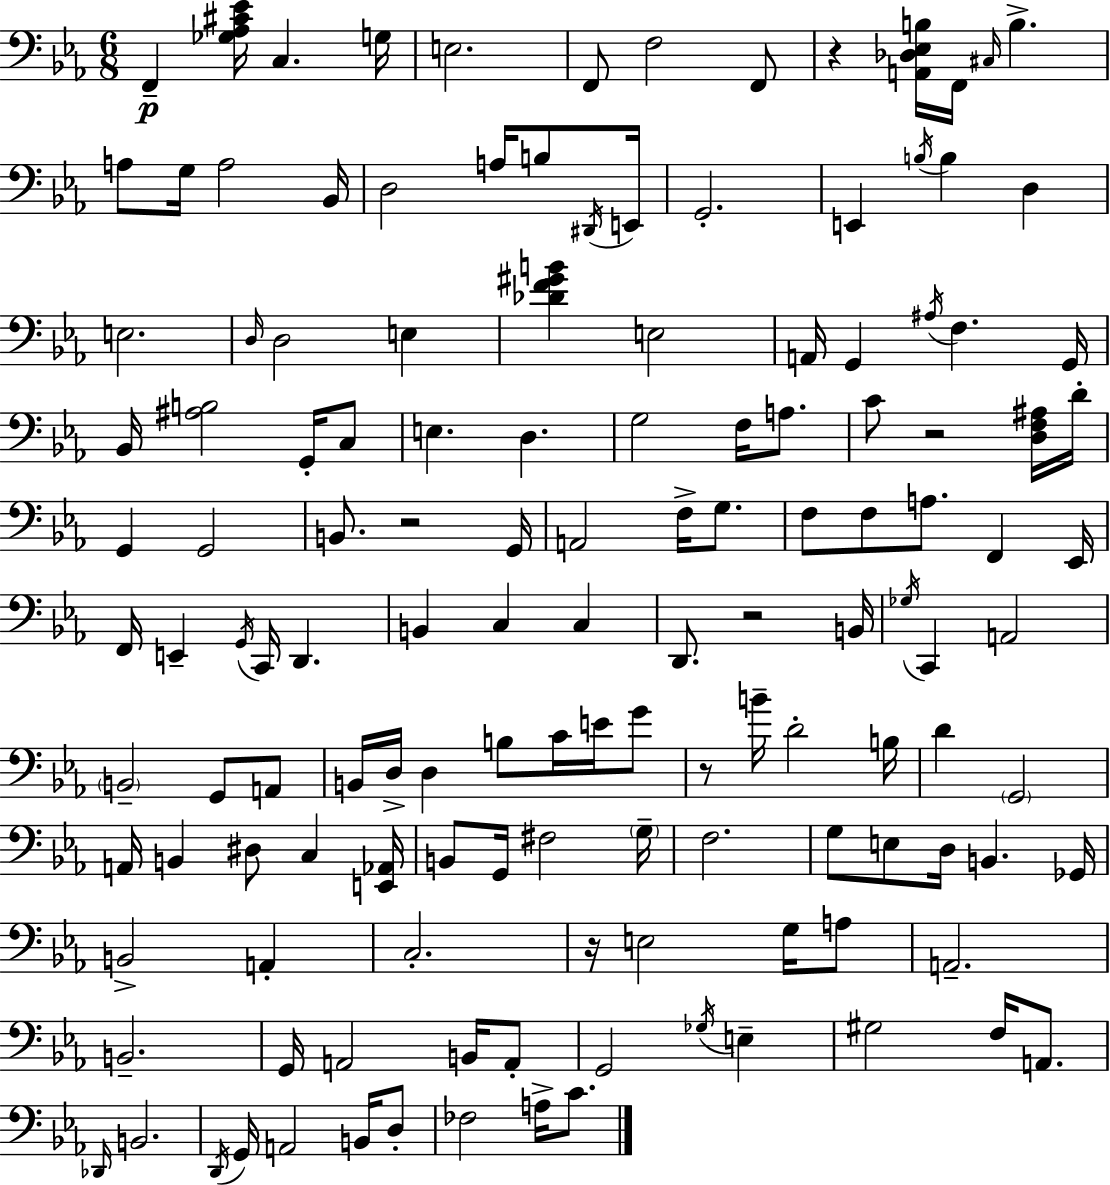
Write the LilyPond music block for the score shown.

{
  \clef bass
  \numericTimeSignature
  \time 6/8
  \key c \minor
  f,4--\p <ges aes cis' ees'>16 c4. g16 | e2. | f,8 f2 f,8 | r4 <a, des ees b>16 f,16 \grace { cis16 } b4.-> | \break a8 g16 a2 bes,16 | d2 a16 b8 \acciaccatura { dis,16 } e,16 | g,2.-. | e,4 \acciaccatura { b16 } b4 d4 | \break e2. | \grace { d16 } d2 e4 | <des' f' gis' b'>4 e2 | a,16 g,4 \acciaccatura { ais16 } f4. g,16 | \break bes,16 <ais b>2 g,16-. c8 | e4. d4. | g2 f16 a8. | c'8 r2 <d f ais>16 d'16-. | \break g,4 g,2 | b,8. r2 g,16 | a,2 f16-> g8. | f8 f8 a8. f,4 ees,16 | \break f,16 e,4-- \acciaccatura { g,16 } c,16 d,4. | b,4 c4 c4 | d,8. r2 b,16 | \acciaccatura { ges16 } c,4 a,2 | \break \parenthesize b,2-- g,8 a,8 | b,16 d16-> d4 b8 c'16 e'16 g'8 | r8 b'16-- d'2-. b16 | d'4 \parenthesize g,2 | \break a,16 b,4 dis8 c4 <e, aes,>16 | b,8 g,16 fis2 \parenthesize g16-- | f2. | g8 e8 d16 b,4. ges,16 | \break b,2-> a,4-. | c2.-. | r16 e2 g16 a8 | a,2.-- | \break b,2.-- | g,16 a,2 b,16 a,8-. | g,2 \acciaccatura { ges16 } e4-- | gis2 f16 a,8. | \break \grace { des,16 } b,2. | \acciaccatura { d,16 } g,16 a,2 b,16 d8-. | fes2 a16-> c'8. | \bar "|."
}